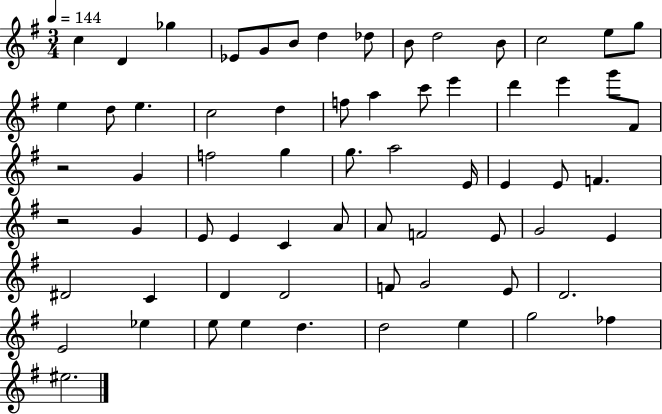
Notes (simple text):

C5/q D4/q Gb5/q Eb4/e G4/e B4/e D5/q Db5/e B4/e D5/h B4/e C5/h E5/e G5/e E5/q D5/e E5/q. C5/h D5/q F5/e A5/q C6/e E6/q D6/q E6/q G6/e F#4/e R/h G4/q F5/h G5/q G5/e. A5/h E4/s E4/q E4/e F4/q. R/h G4/q E4/e E4/q C4/q A4/e A4/e F4/h E4/e G4/h E4/q D#4/h C4/q D4/q D4/h F4/e G4/h E4/e D4/h. E4/h Eb5/q E5/e E5/q D5/q. D5/h E5/q G5/h Fb5/q E#5/h.